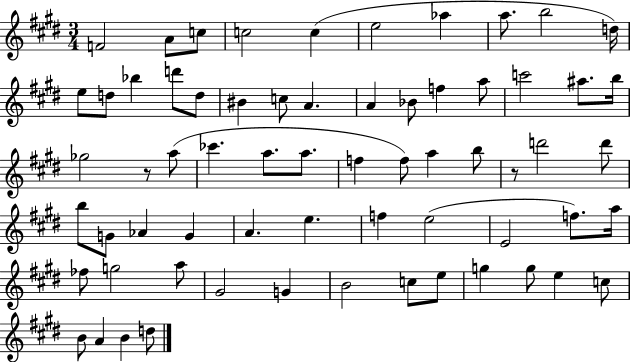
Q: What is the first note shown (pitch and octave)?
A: F4